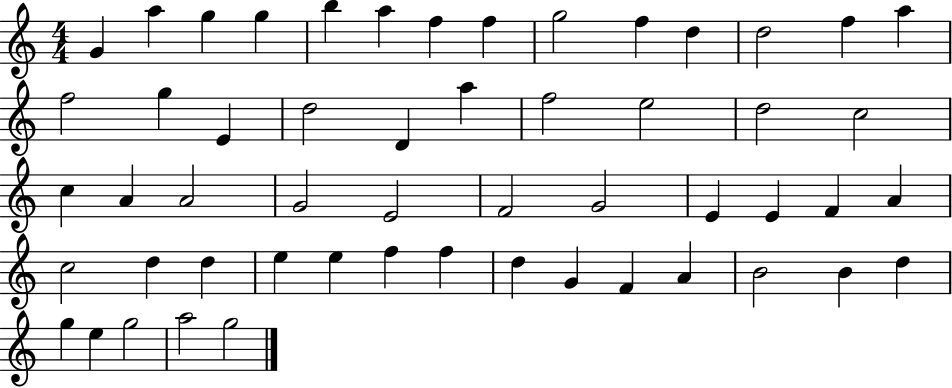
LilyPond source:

{
  \clef treble
  \numericTimeSignature
  \time 4/4
  \key c \major
  g'4 a''4 g''4 g''4 | b''4 a''4 f''4 f''4 | g''2 f''4 d''4 | d''2 f''4 a''4 | \break f''2 g''4 e'4 | d''2 d'4 a''4 | f''2 e''2 | d''2 c''2 | \break c''4 a'4 a'2 | g'2 e'2 | f'2 g'2 | e'4 e'4 f'4 a'4 | \break c''2 d''4 d''4 | e''4 e''4 f''4 f''4 | d''4 g'4 f'4 a'4 | b'2 b'4 d''4 | \break g''4 e''4 g''2 | a''2 g''2 | \bar "|."
}